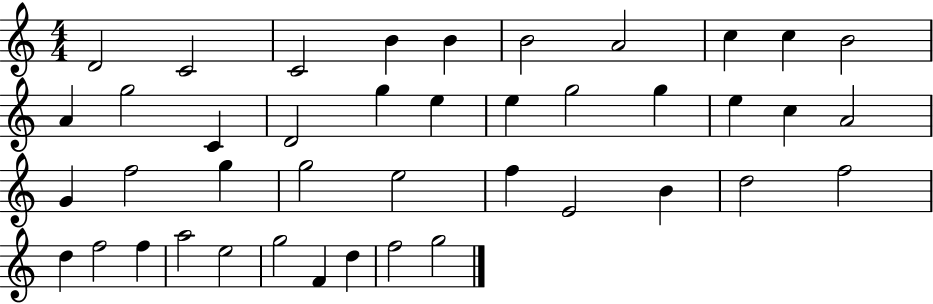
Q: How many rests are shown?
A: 0